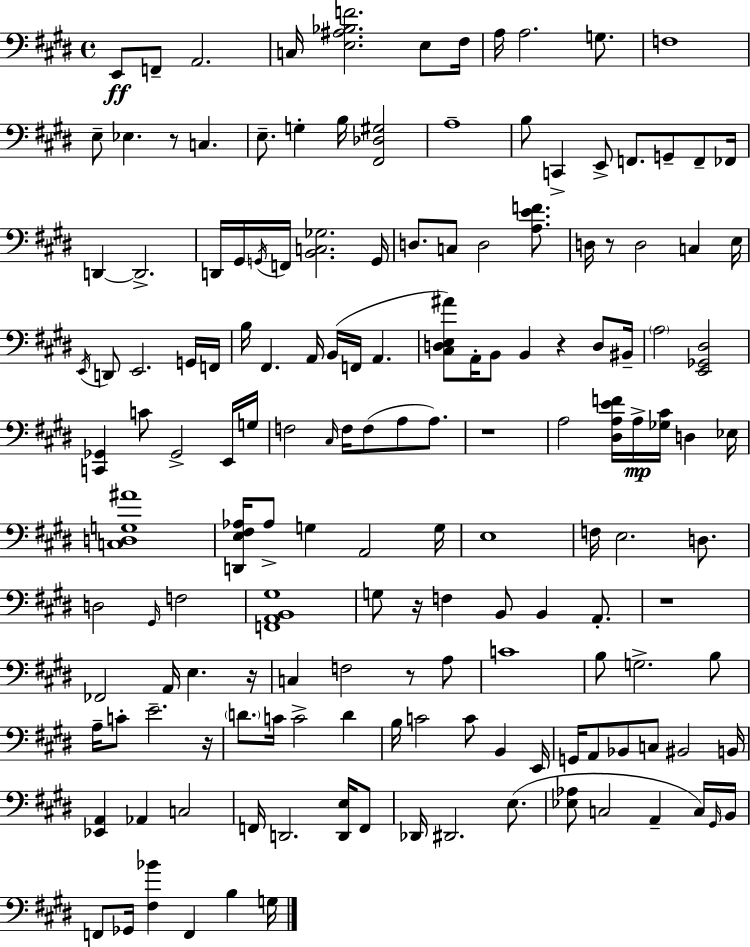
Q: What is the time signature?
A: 4/4